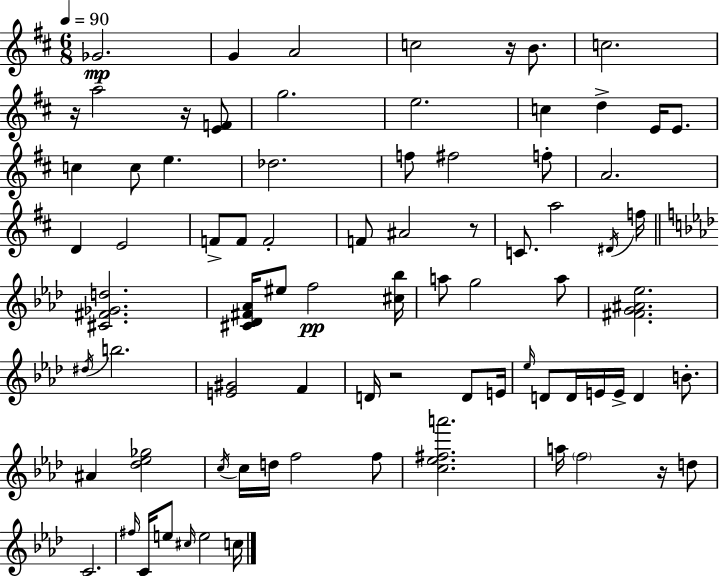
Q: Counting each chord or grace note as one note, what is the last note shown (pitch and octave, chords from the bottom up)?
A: C5